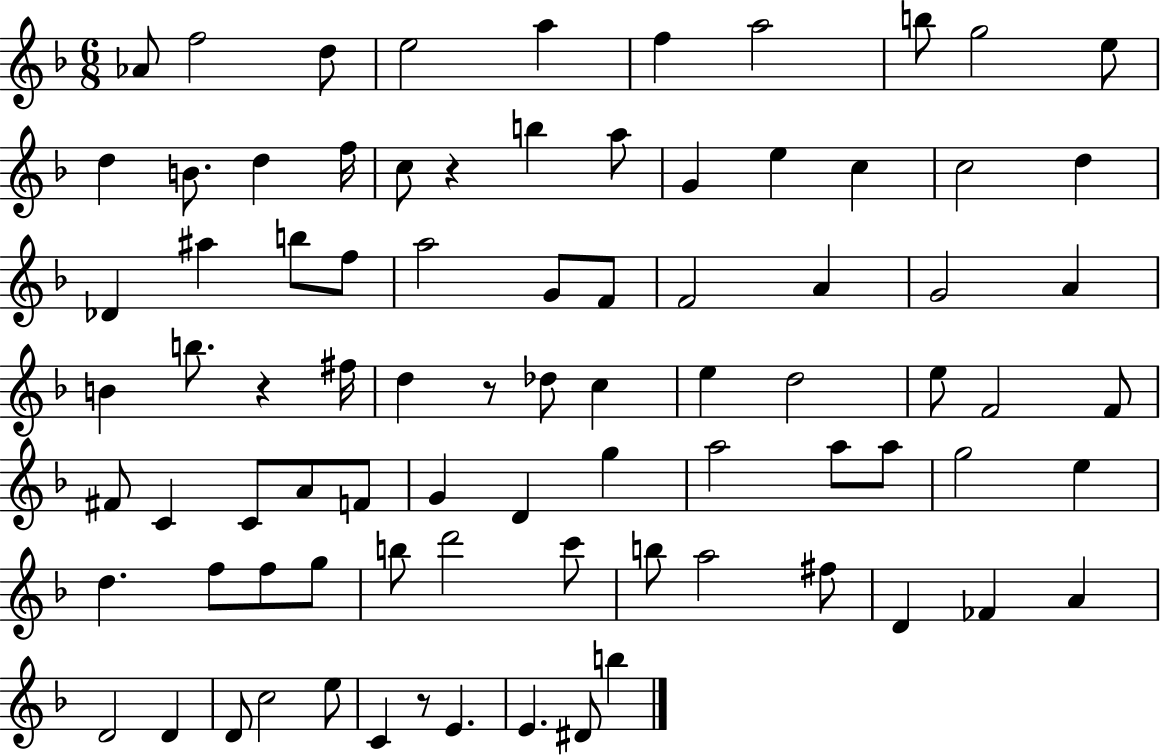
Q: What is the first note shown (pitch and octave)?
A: Ab4